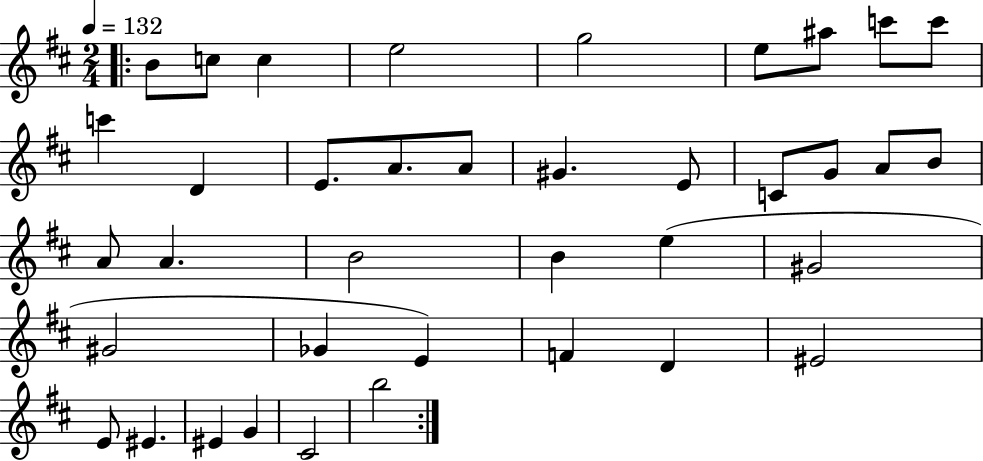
{
  \clef treble
  \numericTimeSignature
  \time 2/4
  \key d \major
  \tempo 4 = 132
  \repeat volta 2 { \bar ".|:" b'8 c''8 c''4 | e''2 | g''2 | e''8 ais''8 c'''8 c'''8 | \break c'''4 d'4 | e'8. a'8. a'8 | gis'4. e'8 | c'8 g'8 a'8 b'8 | \break a'8 a'4. | b'2 | b'4 e''4( | gis'2 | \break gis'2 | ges'4 e'4) | f'4 d'4 | eis'2 | \break e'8 eis'4. | eis'4 g'4 | cis'2 | b''2 | \break }
}